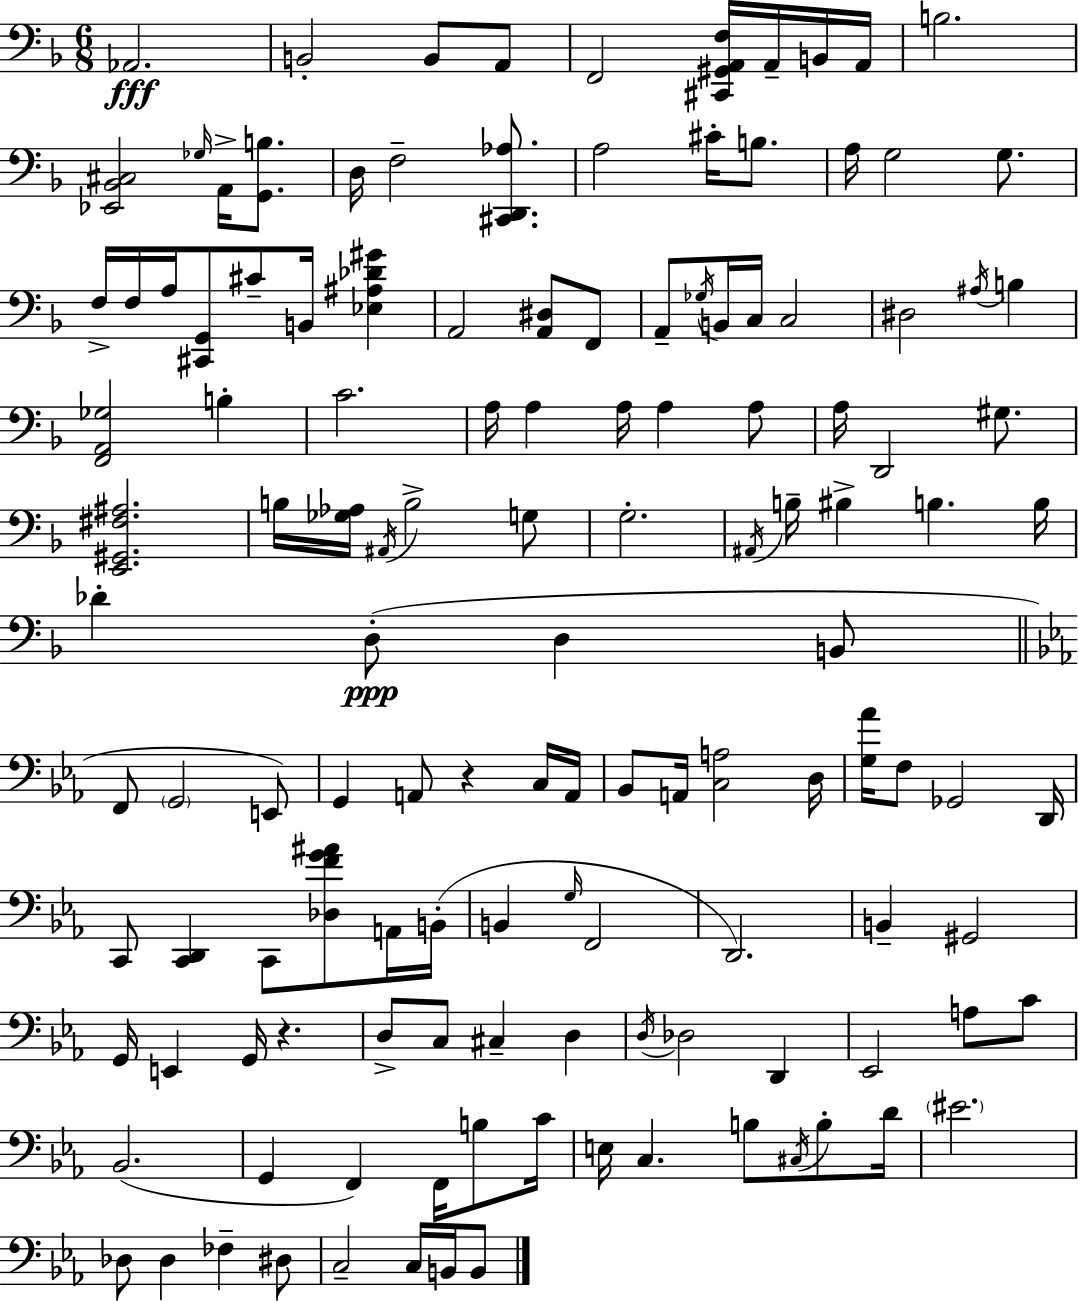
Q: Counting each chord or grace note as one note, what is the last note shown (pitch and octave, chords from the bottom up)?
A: B2